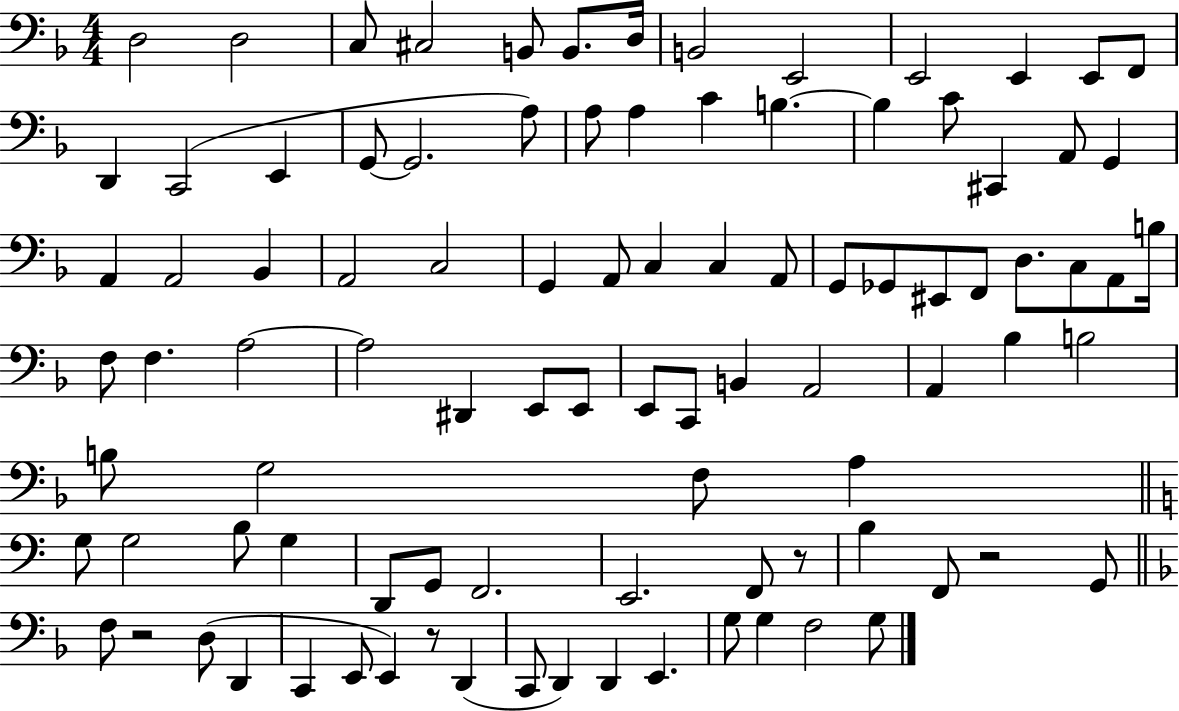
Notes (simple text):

D3/h D3/h C3/e C#3/h B2/e B2/e. D3/s B2/h E2/h E2/h E2/q E2/e F2/e D2/q C2/h E2/q G2/e G2/h. A3/e A3/e A3/q C4/q B3/q. B3/q C4/e C#2/q A2/e G2/q A2/q A2/h Bb2/q A2/h C3/h G2/q A2/e C3/q C3/q A2/e G2/e Gb2/e E#2/e F2/e D3/e. C3/e A2/e B3/s F3/e F3/q. A3/h A3/h D#2/q E2/e E2/e E2/e C2/e B2/q A2/h A2/q Bb3/q B3/h B3/e G3/h F3/e A3/q G3/e G3/h B3/e G3/q D2/e G2/e F2/h. E2/h. F2/e R/e B3/q F2/e R/h G2/e F3/e R/h D3/e D2/q C2/q E2/e E2/q R/e D2/q C2/e D2/q D2/q E2/q. G3/e G3/q F3/h G3/e